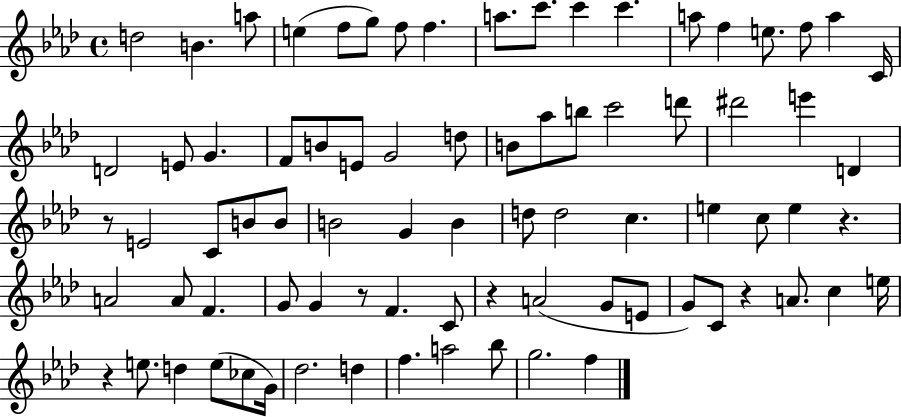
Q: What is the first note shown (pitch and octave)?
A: D5